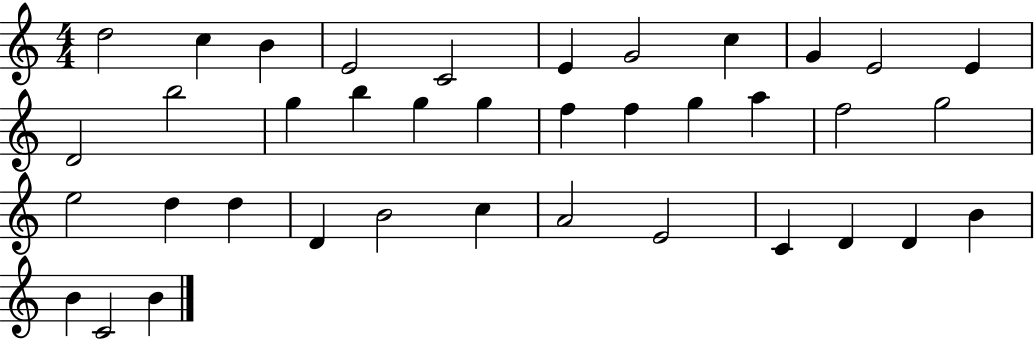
X:1
T:
M:4/4
L:1/8
K:C
d4 c2 B2 | E4 C4 | E2 G4 c2 | G2 E4 E2 |
D4 b4 | g2 b2 g2 g2 | f2 f2 g2 a2 | f4 g4 |
e4 d2 d2 | D2 B4 c2 | A4 E4 | C2 D2 D2 B2 |
B2 C4 B2 |]